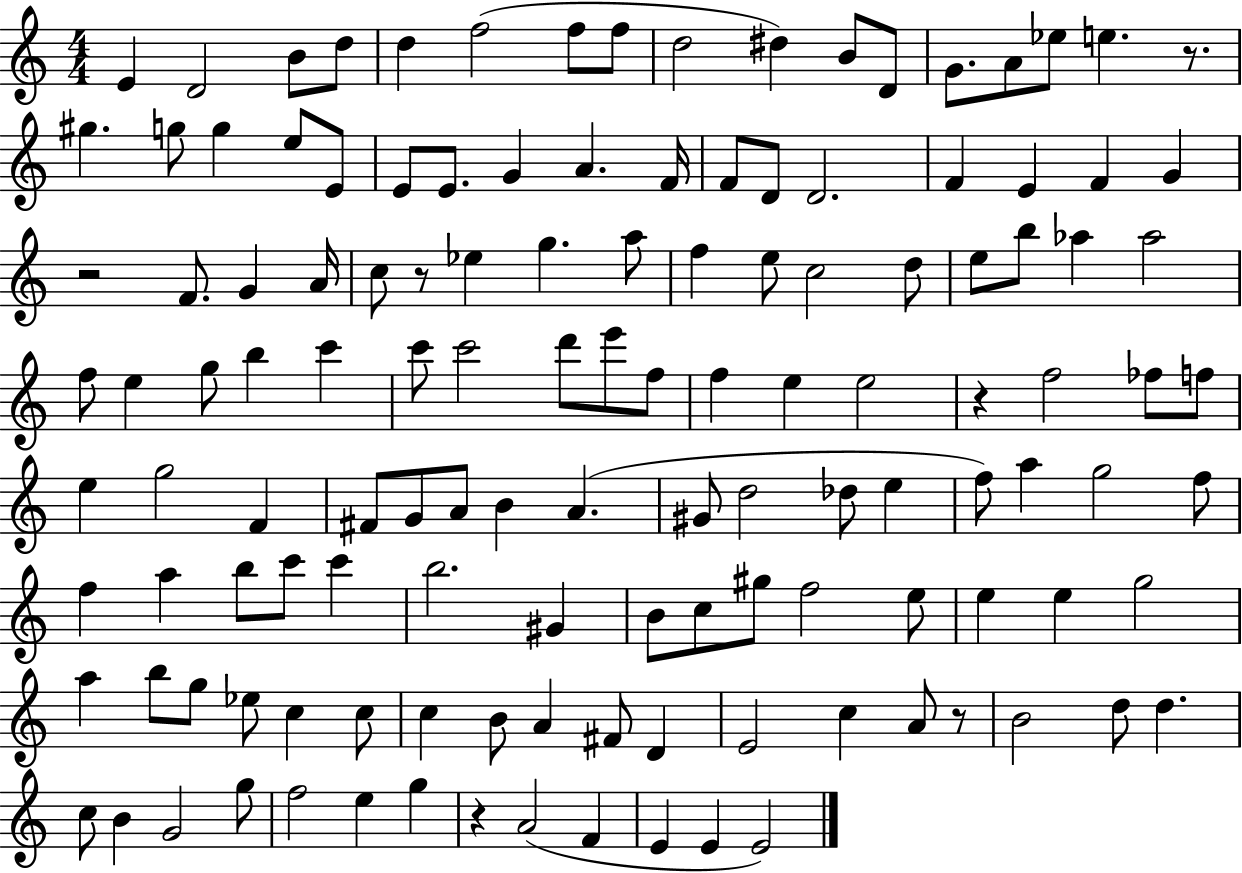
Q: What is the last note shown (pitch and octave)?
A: E4